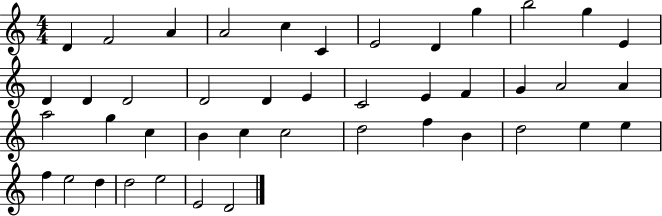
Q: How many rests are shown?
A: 0